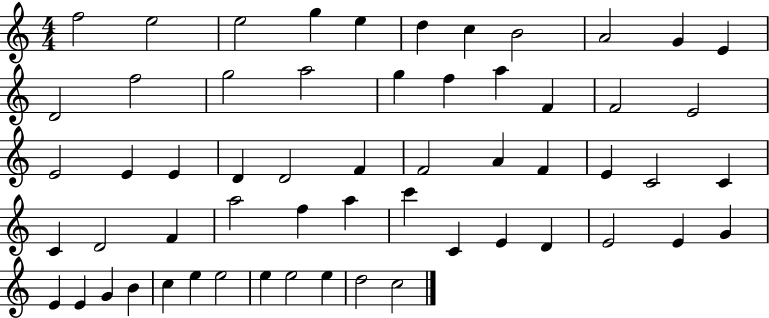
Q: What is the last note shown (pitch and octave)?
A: C5